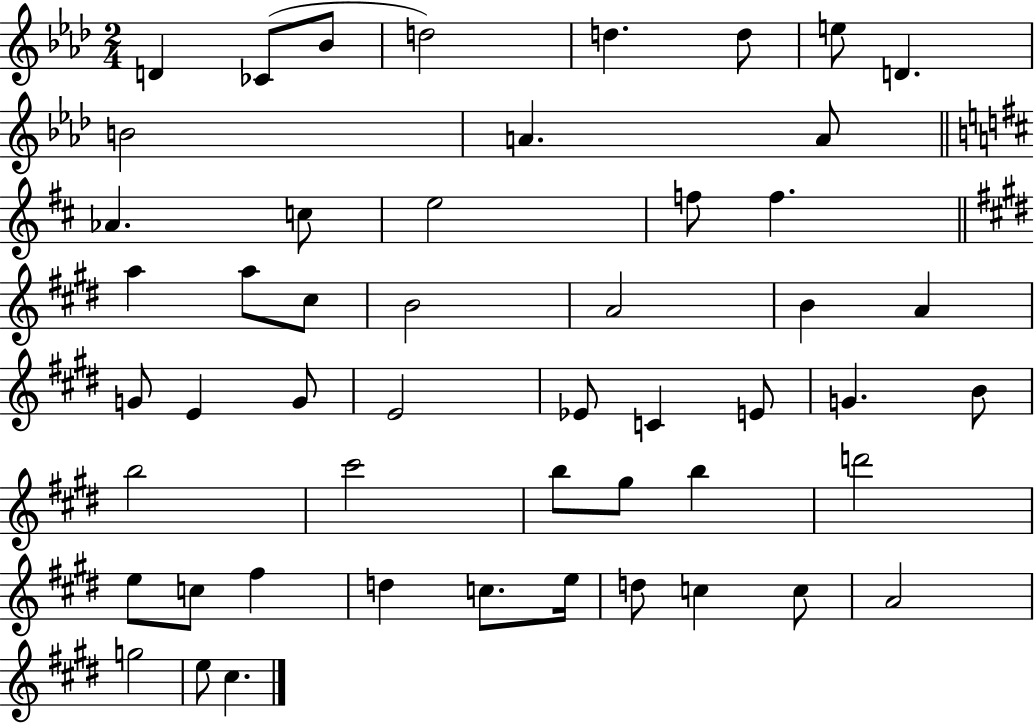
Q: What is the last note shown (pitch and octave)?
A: C#5